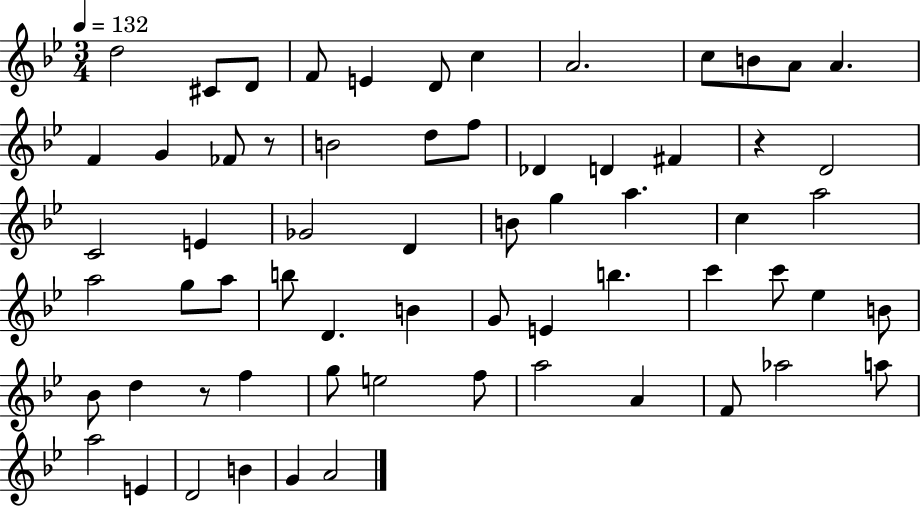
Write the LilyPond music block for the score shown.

{
  \clef treble
  \numericTimeSignature
  \time 3/4
  \key bes \major
  \tempo 4 = 132
  d''2 cis'8 d'8 | f'8 e'4 d'8 c''4 | a'2. | c''8 b'8 a'8 a'4. | \break f'4 g'4 fes'8 r8 | b'2 d''8 f''8 | des'4 d'4 fis'4 | r4 d'2 | \break c'2 e'4 | ges'2 d'4 | b'8 g''4 a''4. | c''4 a''2 | \break a''2 g''8 a''8 | b''8 d'4. b'4 | g'8 e'4 b''4. | c'''4 c'''8 ees''4 b'8 | \break bes'8 d''4 r8 f''4 | g''8 e''2 f''8 | a''2 a'4 | f'8 aes''2 a''8 | \break a''2 e'4 | d'2 b'4 | g'4 a'2 | \bar "|."
}